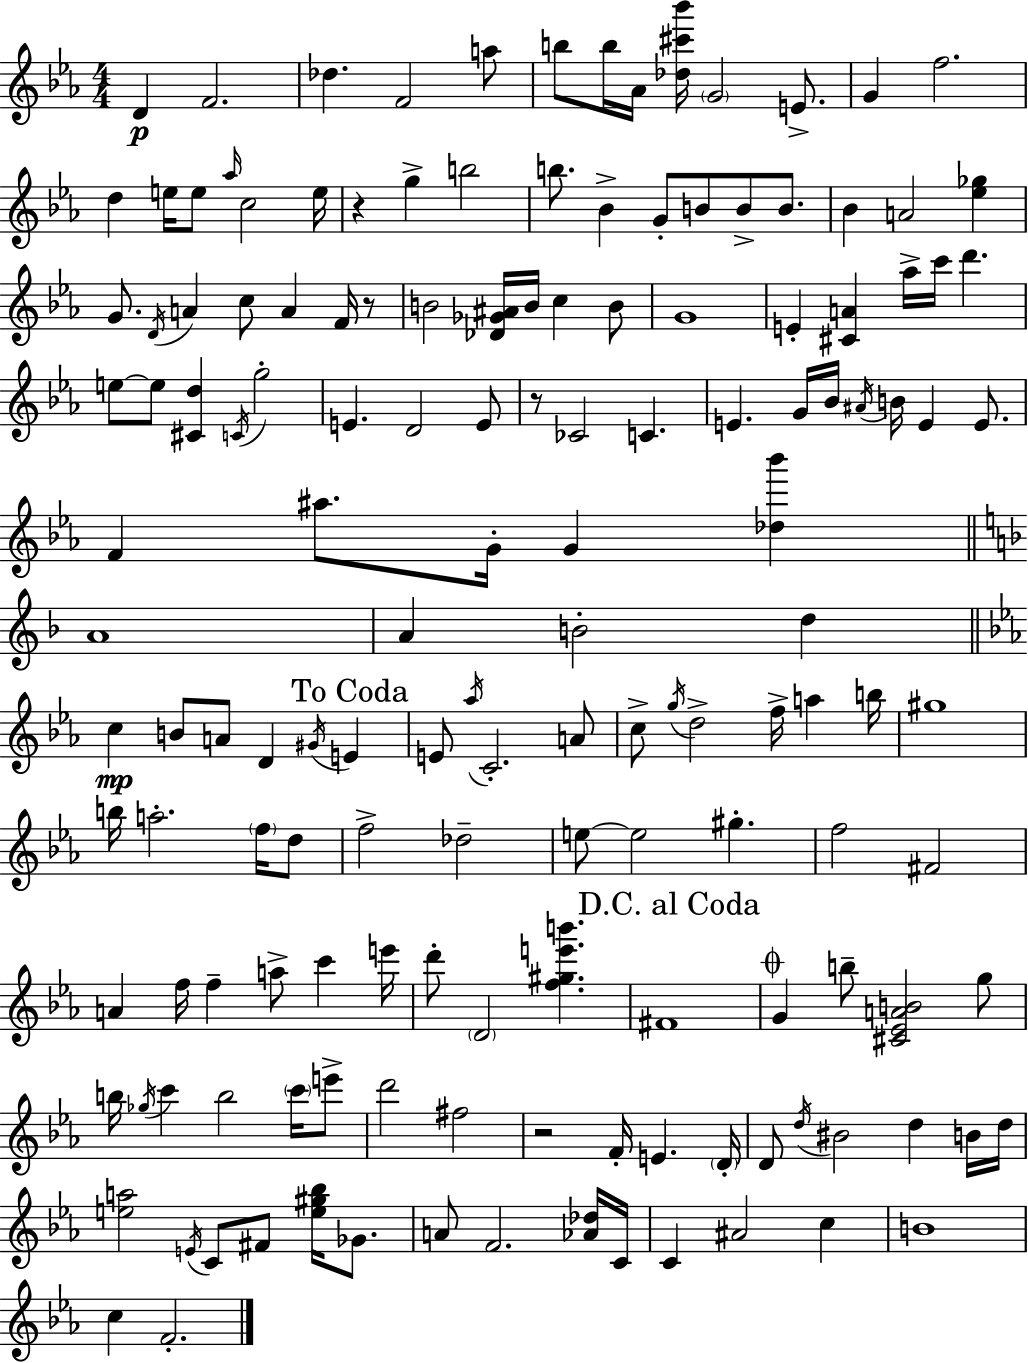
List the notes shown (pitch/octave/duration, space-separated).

D4/q F4/h. Db5/q. F4/h A5/e B5/e B5/s Ab4/s [Db5,C#6,Bb6]/s G4/h E4/e. G4/q F5/h. D5/q E5/s E5/e {Ab5/s} C5/h E5/s R/q G5/q B5/h B5/e. Bb4/q G4/e B4/e B4/e B4/e. Bb4/q A4/h [Eb5,Gb5]/q G4/e. {D4/s} A4/q C5/e A4/q F4/s R/e B4/h [Db4,Gb4,A#4]/s B4/s C5/q B4/e G4/w E4/q [C#4,A4]/q Ab5/s C6/s D6/q. E5/e E5/e [C#4,D5]/q {C4/s} G5/h E4/q. D4/h E4/e R/e Cb4/h C4/q. E4/q. G4/s Bb4/s {A#4/s} B4/s E4/q E4/e. F4/q A#5/e. G4/s G4/q [Db5,Bb6]/q A4/w A4/q B4/h D5/q C5/q B4/e A4/e D4/q {G#4/s} E4/q E4/e {Ab5/s} C4/h. A4/e C5/e {G5/s} D5/h F5/s A5/q B5/s G#5/w B5/s A5/h. F5/s D5/e F5/h Db5/h E5/e E5/h G#5/q. F5/h F#4/h A4/q F5/s F5/q A5/e C6/q E6/s D6/e D4/h [F5,G#5,E6,B6]/q. F#4/w G4/q B5/e [C#4,Eb4,A4,B4]/h G5/e B5/s {Gb5/s} C6/q B5/h C6/s E6/e D6/h F#5/h R/h F4/s E4/q. D4/s D4/e {D5/s} B#4/h D5/q B4/s D5/s [E5,A5]/h {E4/s} C4/e F#4/e [E5,G#5,Bb5]/s Gb4/e. A4/e F4/h. [Ab4,Db5]/s C4/s C4/q A#4/h C5/q B4/w C5/q F4/h.